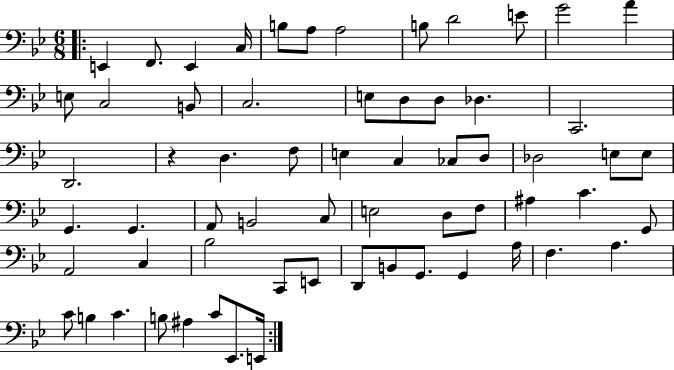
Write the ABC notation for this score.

X:1
T:
M:6/8
L:1/8
K:Bb clef=bass
|: =E,,2 F,,3/2 =E,,2 C,/2 | =B, A, A,4 | =B, D4 =E | G4 A2 |
=E, C,4 =B,, | C,6 | =E, D, D, _D,3 | C,,6 |
D,,6 | z2 D,3 F, | =E,2 C,2 _C, D, | _D,4 =E, =E, |
G,,3 G,,3 | A,, =B,,4 C, | =E,4 D, F, | ^A,2 C3 G,, |
A,,4 C,2 | B,4 C,, =E,, | D,, =B,, G,,3/2 G,,2 A,/2 | F,3 A,3 |
C =B,2 C3 | =B, ^A,2 C E,,3/2 =E,,/2 :|